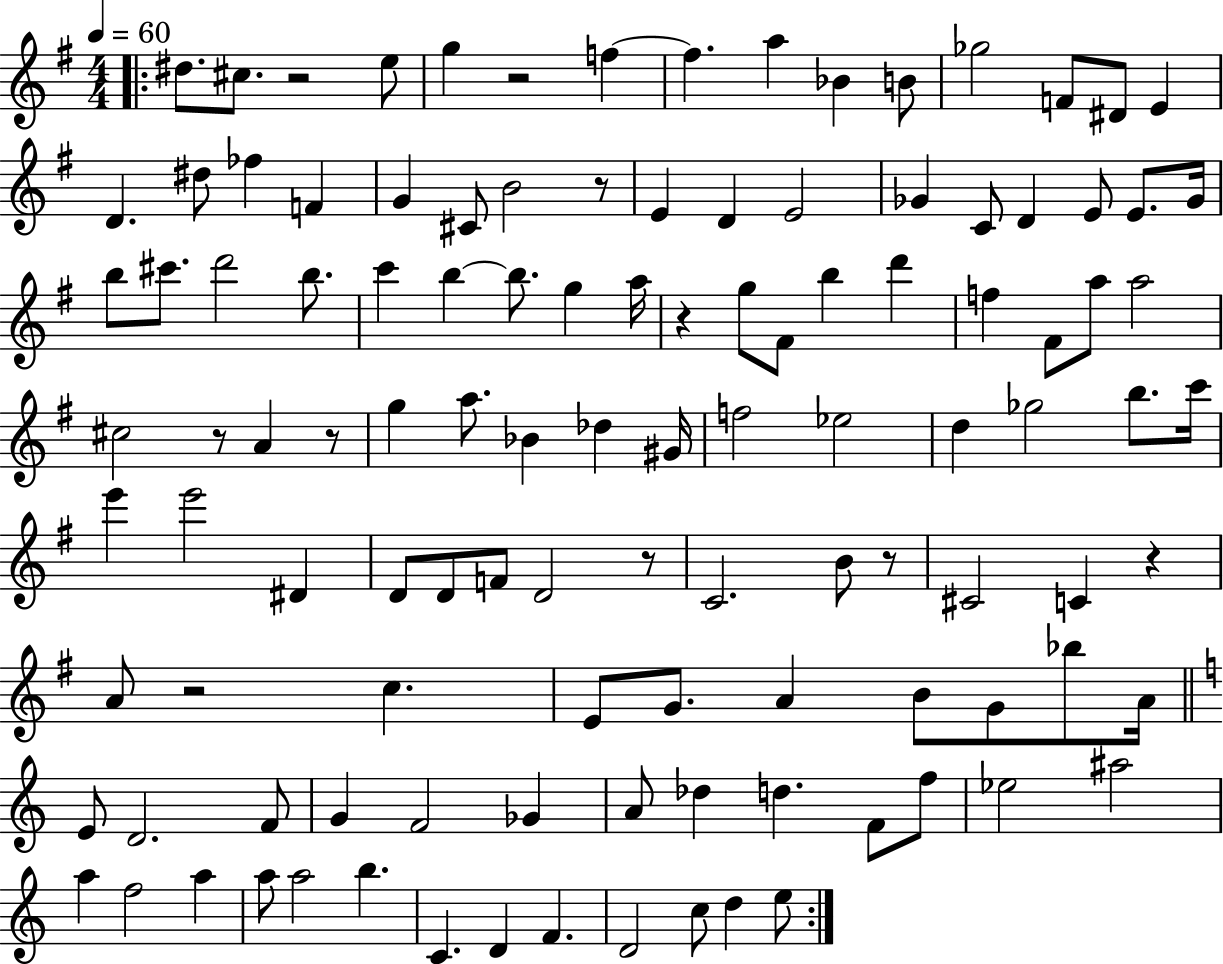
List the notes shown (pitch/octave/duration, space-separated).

D#5/e. C#5/e. R/h E5/e G5/q R/h F5/q F5/q. A5/q Bb4/q B4/e Gb5/h F4/e D#4/e E4/q D4/q. D#5/e Fb5/q F4/q G4/q C#4/e B4/h R/e E4/q D4/q E4/h Gb4/q C4/e D4/q E4/e E4/e. Gb4/s B5/e C#6/e. D6/h B5/e. C6/q B5/q B5/e. G5/q A5/s R/q G5/e F#4/e B5/q D6/q F5/q F#4/e A5/e A5/h C#5/h R/e A4/q R/e G5/q A5/e. Bb4/q Db5/q G#4/s F5/h Eb5/h D5/q Gb5/h B5/e. C6/s E6/q E6/h D#4/q D4/e D4/e F4/e D4/h R/e C4/h. B4/e R/e C#4/h C4/q R/q A4/e R/h C5/q. E4/e G4/e. A4/q B4/e G4/e Bb5/e A4/s E4/e D4/h. F4/e G4/q F4/h Gb4/q A4/e Db5/q D5/q. F4/e F5/e Eb5/h A#5/h A5/q F5/h A5/q A5/e A5/h B5/q. C4/q. D4/q F4/q. D4/h C5/e D5/q E5/e